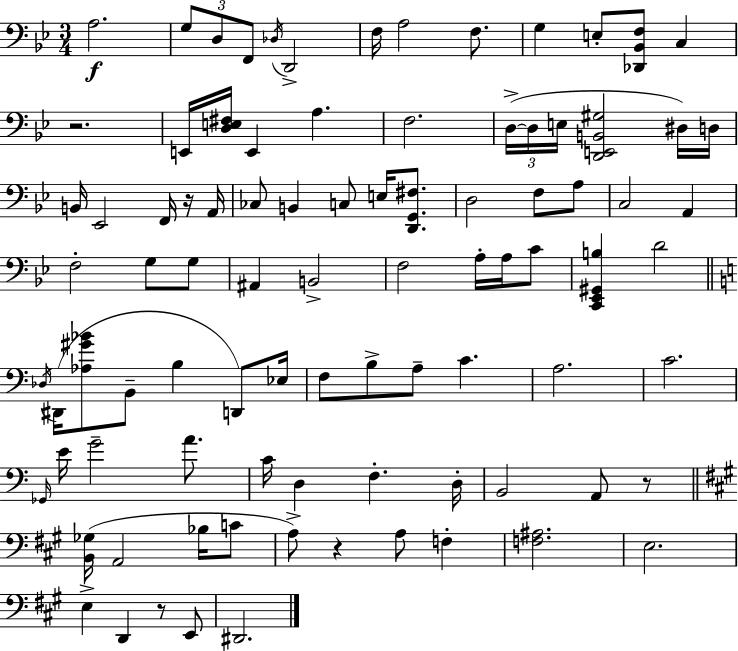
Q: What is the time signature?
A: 3/4